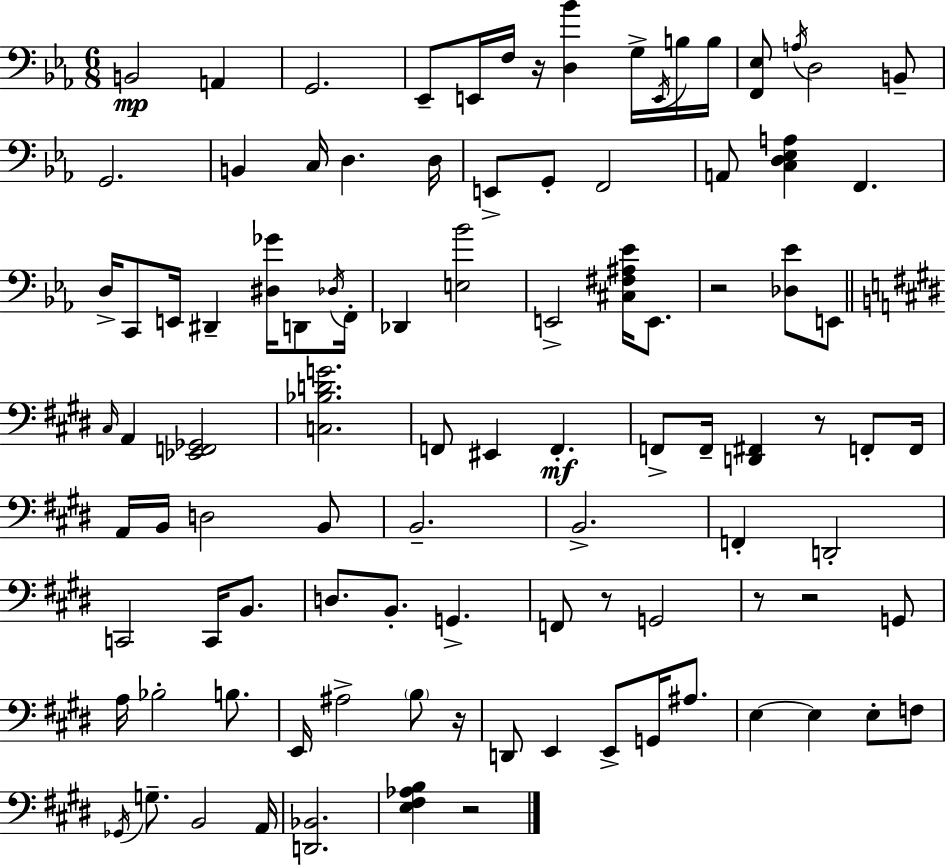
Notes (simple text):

B2/h A2/q G2/h. Eb2/e E2/s F3/s R/s [D3,Bb4]/q G3/s {E2/s} B3/s B3/s [F2,Eb3]/e {A3/s} D3/h B2/e G2/h. B2/q C3/s D3/q. D3/s E2/e G2/e F2/h A2/e [C3,D3,Eb3,A3]/q F2/q. D3/s C2/e E2/s D#2/q [D#3,Gb4]/s D2/e {Db3/s} F2/s Db2/q [E3,Bb4]/h E2/h [C#3,F#3,A#3,Eb4]/s E2/e. R/h [Db3,Eb4]/e E2/e {C#3/s} A2/q [Eb2,F2,Gb2]/h [C3,Bb3,D4,G4]/h. F2/e E#2/q F2/q. F2/e F2/s [D2,F#2]/q R/e F2/e F2/s A2/s B2/s D3/h B2/e B2/h. B2/h. F2/q D2/h C2/h C2/s B2/e. D3/e. B2/e. G2/q. F2/e R/e G2/h R/e R/h G2/e A3/s Bb3/h B3/e. E2/s A#3/h B3/e R/s D2/e E2/q E2/e G2/s A#3/e. E3/q E3/q E3/e F3/e {Gb2/s} G3/e. B2/h A2/s [D2,Bb2]/h. [E3,F#3,Ab3,B3]/q R/h